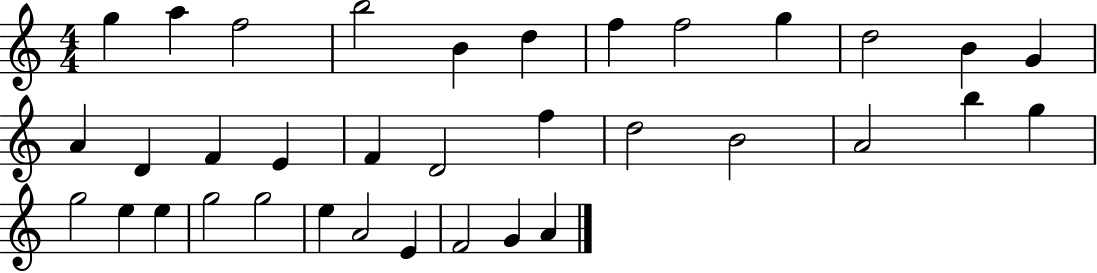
{
  \clef treble
  \numericTimeSignature
  \time 4/4
  \key c \major
  g''4 a''4 f''2 | b''2 b'4 d''4 | f''4 f''2 g''4 | d''2 b'4 g'4 | \break a'4 d'4 f'4 e'4 | f'4 d'2 f''4 | d''2 b'2 | a'2 b''4 g''4 | \break g''2 e''4 e''4 | g''2 g''2 | e''4 a'2 e'4 | f'2 g'4 a'4 | \break \bar "|."
}